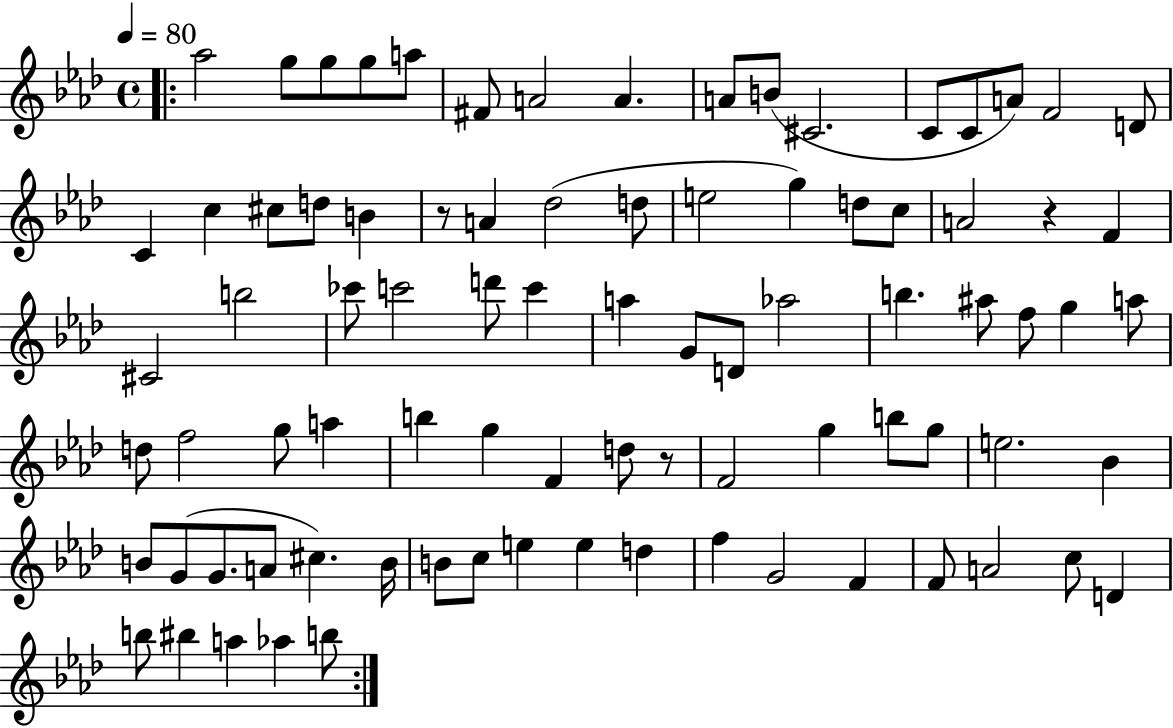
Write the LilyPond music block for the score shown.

{
  \clef treble
  \time 4/4
  \defaultTimeSignature
  \key aes \major
  \tempo 4 = 80
  \repeat volta 2 { \bar ".|:" aes''2 g''8 g''8 g''8 a''8 | fis'8 a'2 a'4. | a'8 b'8( cis'2. | c'8 c'8 a'8) f'2 d'8 | \break c'4 c''4 cis''8 d''8 b'4 | r8 a'4 des''2( d''8 | e''2 g''4) d''8 c''8 | a'2 r4 f'4 | \break cis'2 b''2 | ces'''8 c'''2 d'''8 c'''4 | a''4 g'8 d'8 aes''2 | b''4. ais''8 f''8 g''4 a''8 | \break d''8 f''2 g''8 a''4 | b''4 g''4 f'4 d''8 r8 | f'2 g''4 b''8 g''8 | e''2. bes'4 | \break b'8 g'8( g'8. a'8 cis''4.) b'16 | b'8 c''8 e''4 e''4 d''4 | f''4 g'2 f'4 | f'8 a'2 c''8 d'4 | \break b''8 bis''4 a''4 aes''4 b''8 | }
}